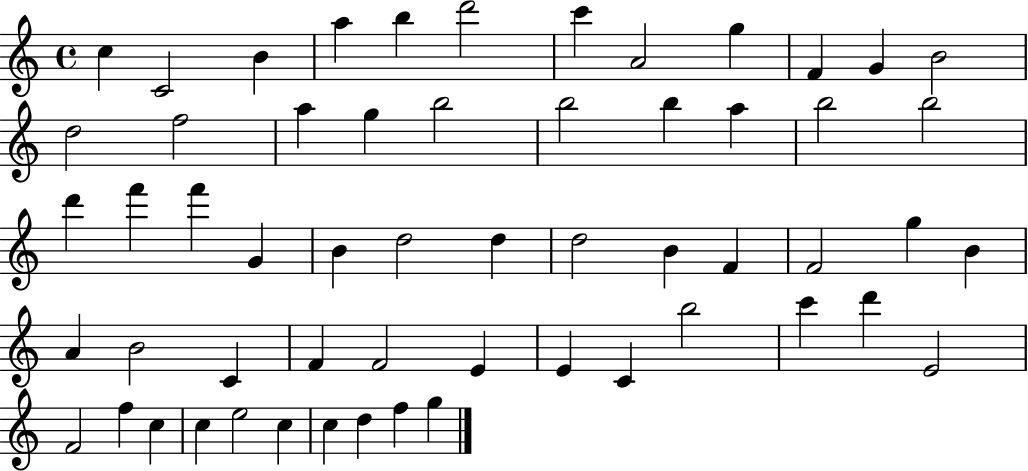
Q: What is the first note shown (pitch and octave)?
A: C5